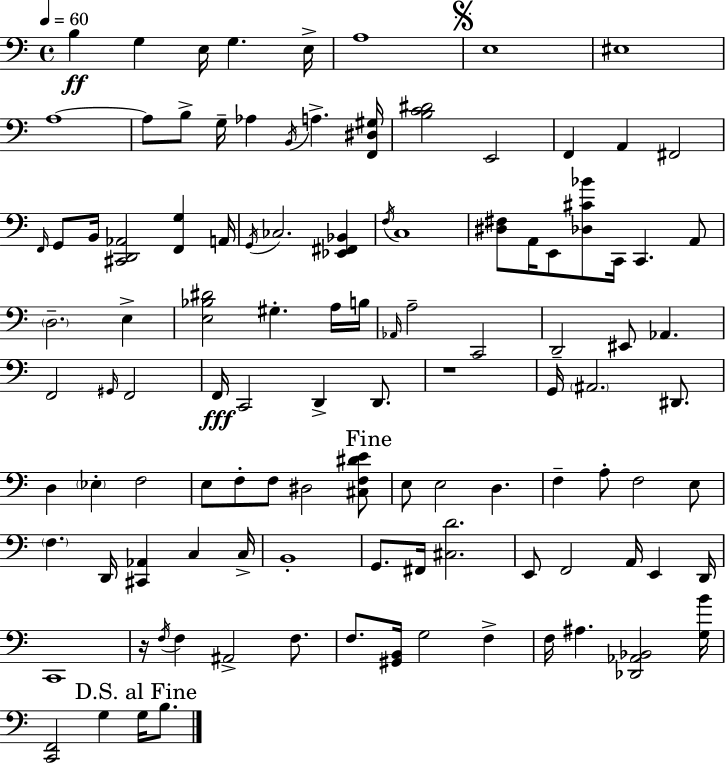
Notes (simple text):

B3/q G3/q E3/s G3/q. E3/s A3/w E3/w E#3/w A3/w A3/e B3/e G3/s Ab3/q {B2/s} A3/q. [F2,D#3,G#3]/s [B3,C4,D#4]/h E2/h F2/q A2/q F#2/h {F2/s} G2/e B2/s [C#2,D2,Ab2]/h [F2,G3]/q A2/s {G2/s} Cb3/h. [Eb2,F#2,Bb2]/q {F3/s} C3/w [D#3,F#3]/e A2/s E2/e [Db3,C#4,Bb4]/e C2/s C2/q. A2/e D3/h. E3/q [E3,Bb3,D#4]/h G#3/q. A3/s B3/s {Ab2/s} A3/h C2/h D2/h E#2/e Ab2/q. F2/h {G#2/s} F2/h F2/s C2/h D2/q D2/e. R/w G2/s A#2/h. D#2/e. D3/q Eb3/q F3/h E3/e F3/e F3/e D#3/h [C#3,F3,D#4,E4]/e E3/e E3/h D3/q. F3/q A3/e F3/h E3/e F3/q. D2/s [C#2,Ab2]/q C3/q C3/s B2/w G2/e. F#2/s [C#3,D4]/h. E2/e F2/h A2/s E2/q D2/s C2/w R/s {F3/s} F3/q A#2/h F3/e. F3/e. [G#2,B2]/s G3/h F3/q F3/s A#3/q. [Db2,Ab2,Bb2]/h [G3,B4]/s [C2,F2]/h G3/q G3/s B3/e.